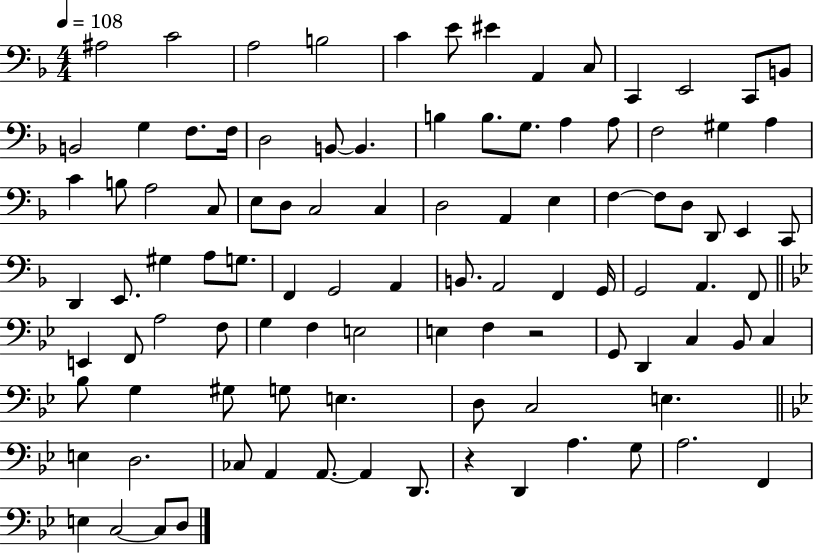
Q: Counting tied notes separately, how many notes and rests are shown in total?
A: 100